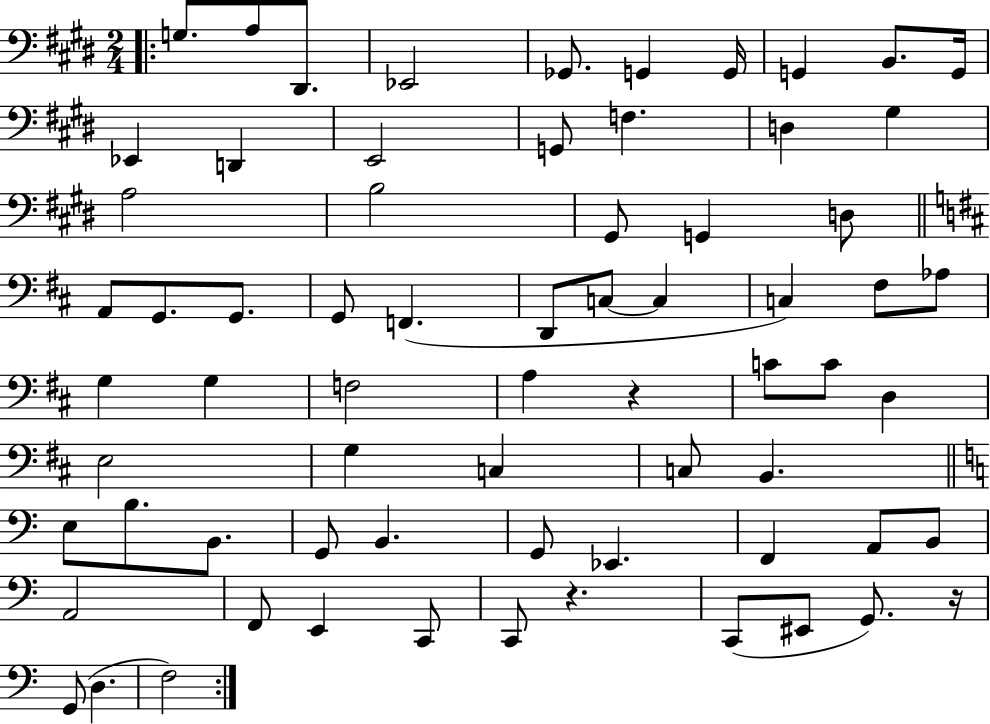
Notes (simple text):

G3/e. A3/e D#2/e. Eb2/h Gb2/e. G2/q G2/s G2/q B2/e. G2/s Eb2/q D2/q E2/h G2/e F3/q. D3/q G#3/q A3/h B3/h G#2/e G2/q D3/e A2/e G2/e. G2/e. G2/e F2/q. D2/e C3/e C3/q C3/q F#3/e Ab3/e G3/q G3/q F3/h A3/q R/q C4/e C4/e D3/q E3/h G3/q C3/q C3/e B2/q. E3/e B3/e. B2/e. G2/e B2/q. G2/e Eb2/q. F2/q A2/e B2/e A2/h F2/e E2/q C2/e C2/e R/q. C2/e E#2/e G2/e. R/s G2/e D3/q. F3/h